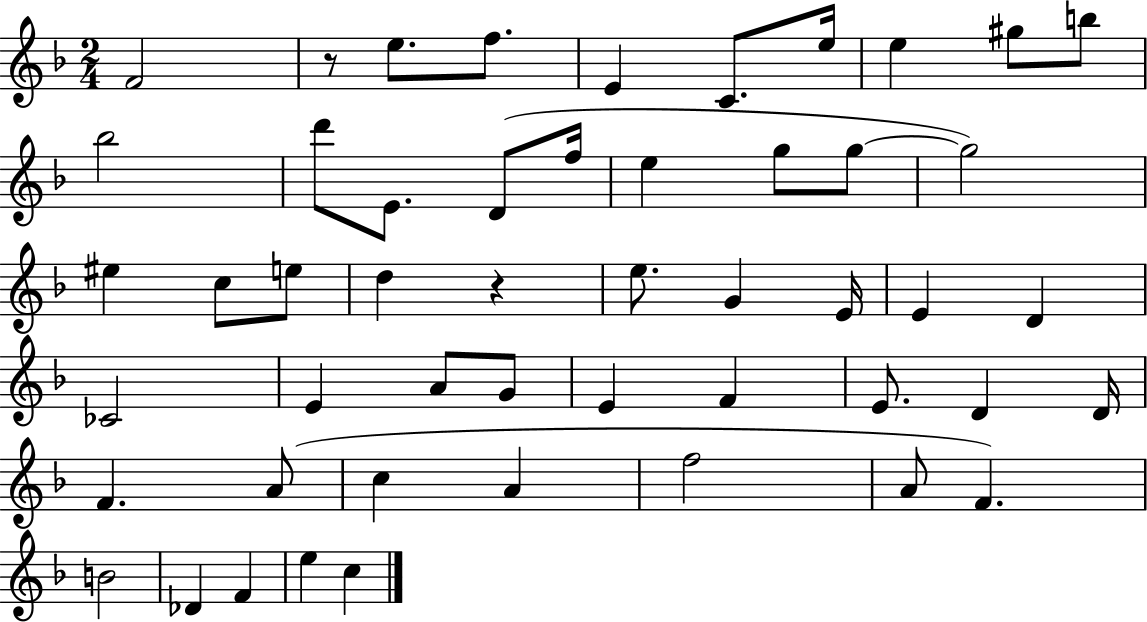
{
  \clef treble
  \numericTimeSignature
  \time 2/4
  \key f \major
  f'2 | r8 e''8. f''8. | e'4 c'8. e''16 | e''4 gis''8 b''8 | \break bes''2 | d'''8 e'8. d'8( f''16 | e''4 g''8 g''8~ | g''2) | \break eis''4 c''8 e''8 | d''4 r4 | e''8. g'4 e'16 | e'4 d'4 | \break ces'2 | e'4 a'8 g'8 | e'4 f'4 | e'8. d'4 d'16 | \break f'4. a'8( | c''4 a'4 | f''2 | a'8 f'4.) | \break b'2 | des'4 f'4 | e''4 c''4 | \bar "|."
}